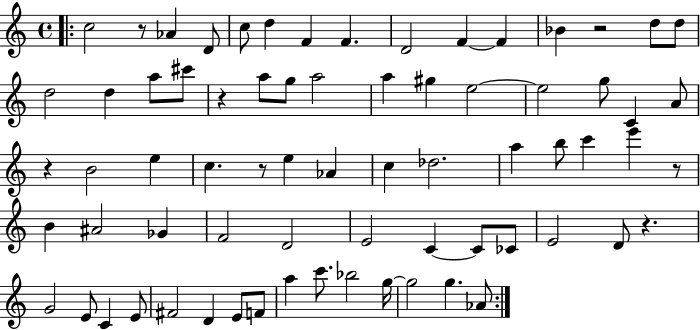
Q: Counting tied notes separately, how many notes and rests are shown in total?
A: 71